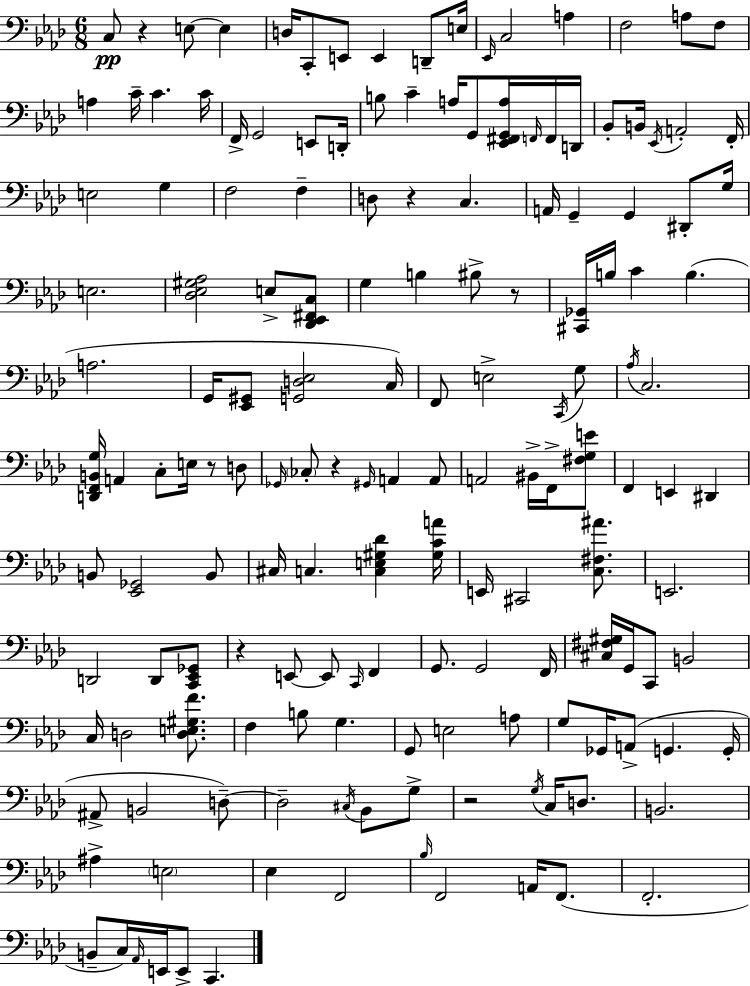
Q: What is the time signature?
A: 6/8